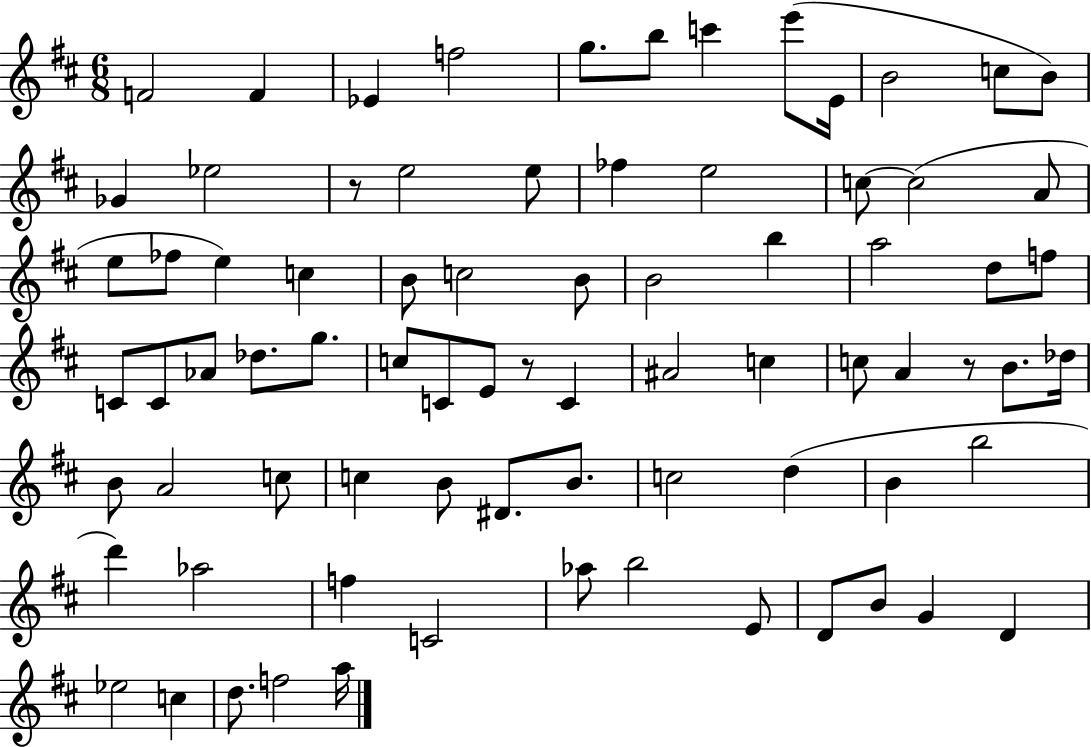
F4/h F4/q Eb4/q F5/h G5/e. B5/e C6/q E6/e E4/s B4/h C5/e B4/e Gb4/q Eb5/h R/e E5/h E5/e Fb5/q E5/h C5/e C5/h A4/e E5/e Fb5/e E5/q C5/q B4/e C5/h B4/e B4/h B5/q A5/h D5/e F5/e C4/e C4/e Ab4/e Db5/e. G5/e. C5/e C4/e E4/e R/e C4/q A#4/h C5/q C5/e A4/q R/e B4/e. Db5/s B4/e A4/h C5/e C5/q B4/e D#4/e. B4/e. C5/h D5/q B4/q B5/h D6/q Ab5/h F5/q C4/h Ab5/e B5/h E4/e D4/e B4/e G4/q D4/q Eb5/h C5/q D5/e. F5/h A5/s